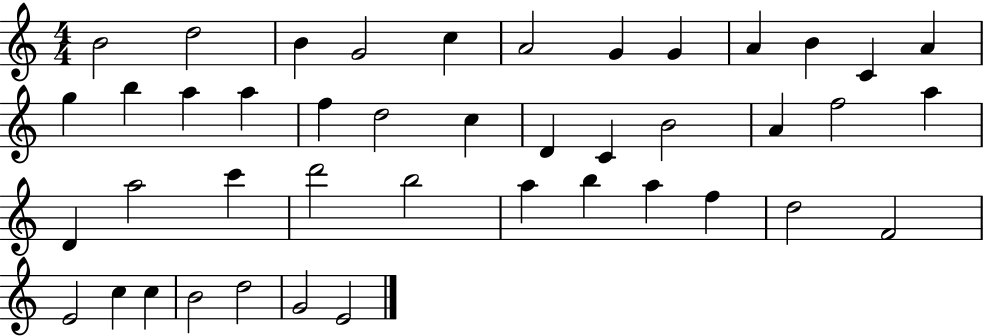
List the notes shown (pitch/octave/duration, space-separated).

B4/h D5/h B4/q G4/h C5/q A4/h G4/q G4/q A4/q B4/q C4/q A4/q G5/q B5/q A5/q A5/q F5/q D5/h C5/q D4/q C4/q B4/h A4/q F5/h A5/q D4/q A5/h C6/q D6/h B5/h A5/q B5/q A5/q F5/q D5/h F4/h E4/h C5/q C5/q B4/h D5/h G4/h E4/h